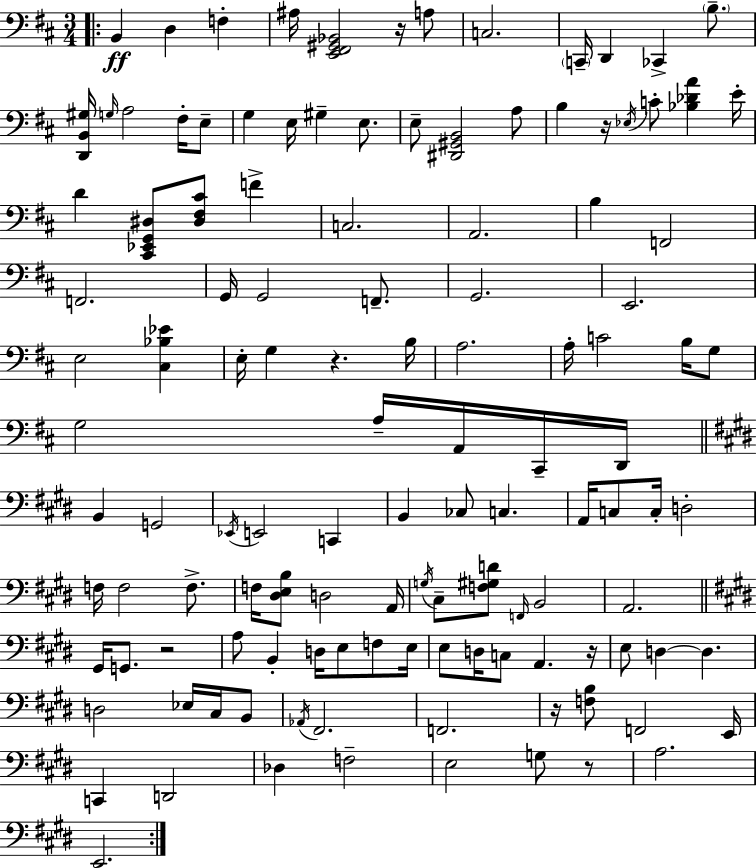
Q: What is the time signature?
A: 3/4